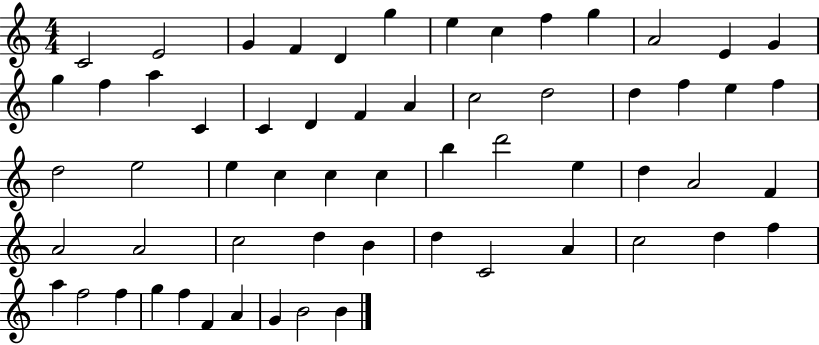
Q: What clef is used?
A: treble